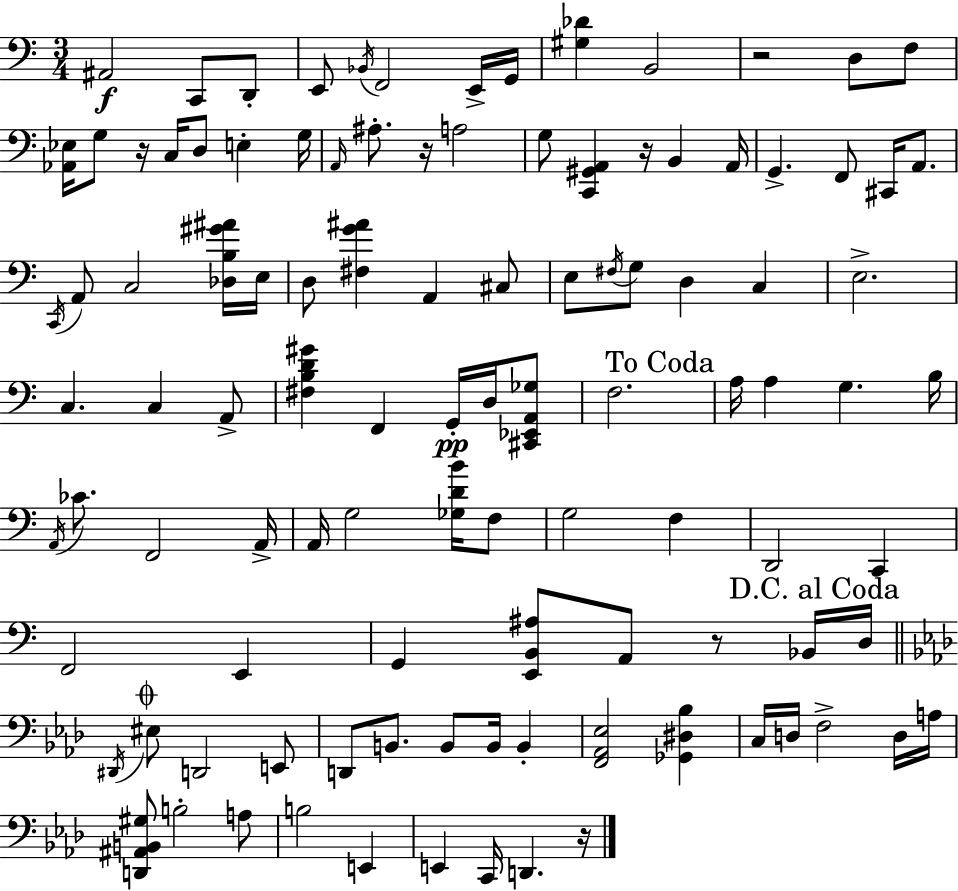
X:1
T:
M:3/4
L:1/8
K:Am clef=bass
!f!^A,,4 C,, .D,, | E,, {/_B,,/2} F,,4 !accent!E,,/2 G,,/2 | [^G,_D]2 B,,4 | z4 D, F, |
[_A,,_E,]/2 G, z/2 C,/2 D, .=E,2 G,/2 | {A,,/2} .^A,3/2 z/2 =A,4 | G, [C,,^G,,A,,]2 z/2 B,,2 A,,/2 | !accent!G,,3 F,, ^C,,/2 A,,3/2 |
{/C,,/2} A,, C,4 [_D,B,^G^A]/2 E,/2 | D, [^F,G^A]2 =A,,2 ^C, | E, {/^F,/2} G, D,2 C,2 | !accent!E,6 |
C,3 C,2 !accent!A,, | [^F,B,D^G]2 =F,,2 !pp!.=G,,/2 D,/2 [^C,,_E,,A,,_G,] | F,6 "^To Coda"| A,/2 A,2 G,3 B,/2 |
{/A,,/2} _C3/2 F,,4 !accent!A,,/2 | A,,/2 G,4 [_G,DB]/2 F, | G,4 F,2 | D,,4 C,,2 |
F,,4 E,,2 | G,,2 [E,,B,,^A,] =A,, z _B,,/2 D,/2 "^D.C. al Coda"||
K:Ab clef=bass
{/^D,,/2} !coda!^E, =D,,4 =E,, | =D,, =B,,3/2 =B,, =B,,/2 .=B,,2 | [F,,A,,E,]4 [_G,,^D,B,]2 | C,/2 =D,/2 !accent!F,4 =D,/2 =A,/2 |
[=D,,^A,,=B,,^G,] .=B,4 =A, | =B,4 =E,,2 | =E,,2 C,,/2 =D,,3 z/2 |]